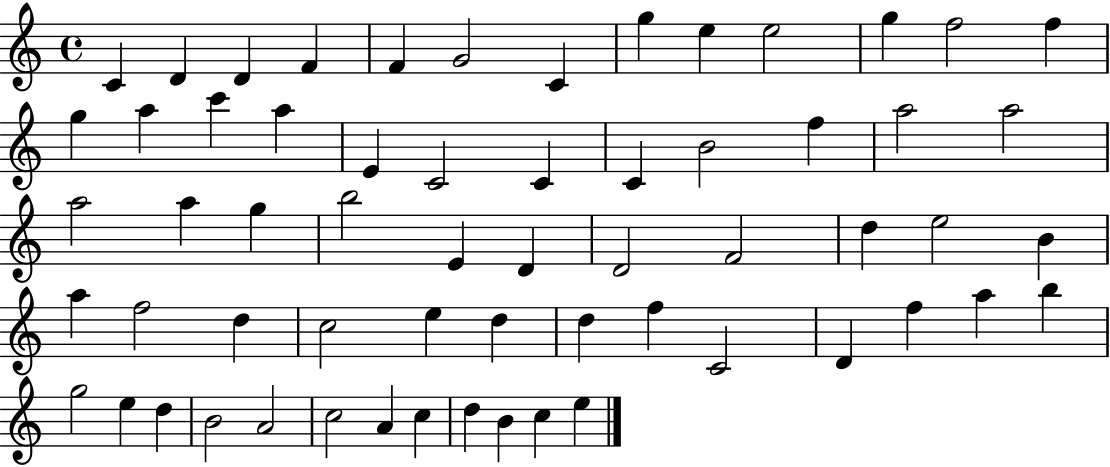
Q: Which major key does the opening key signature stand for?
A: C major